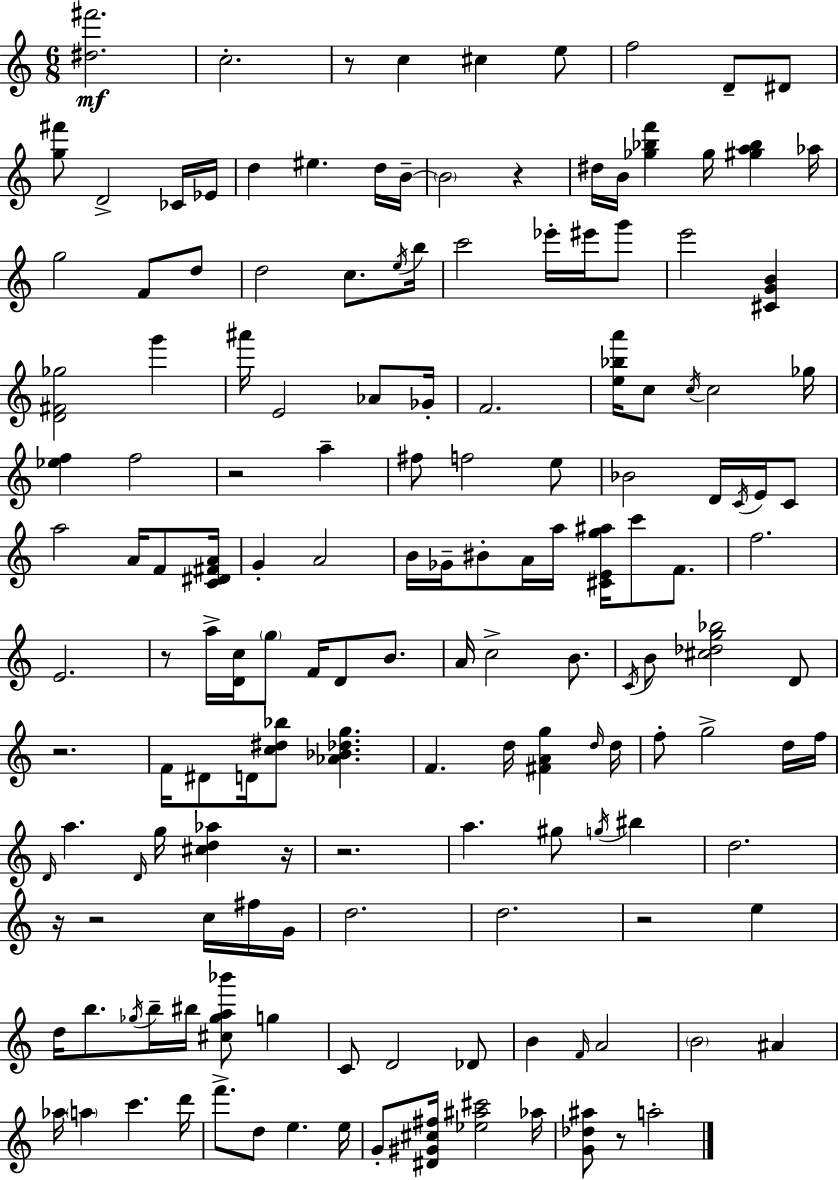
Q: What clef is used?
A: treble